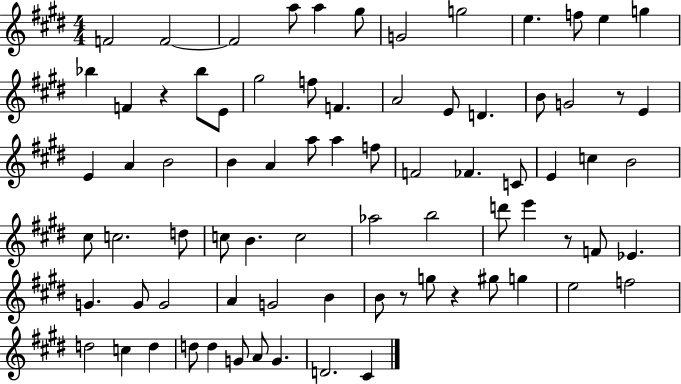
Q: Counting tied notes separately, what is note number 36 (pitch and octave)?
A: C4